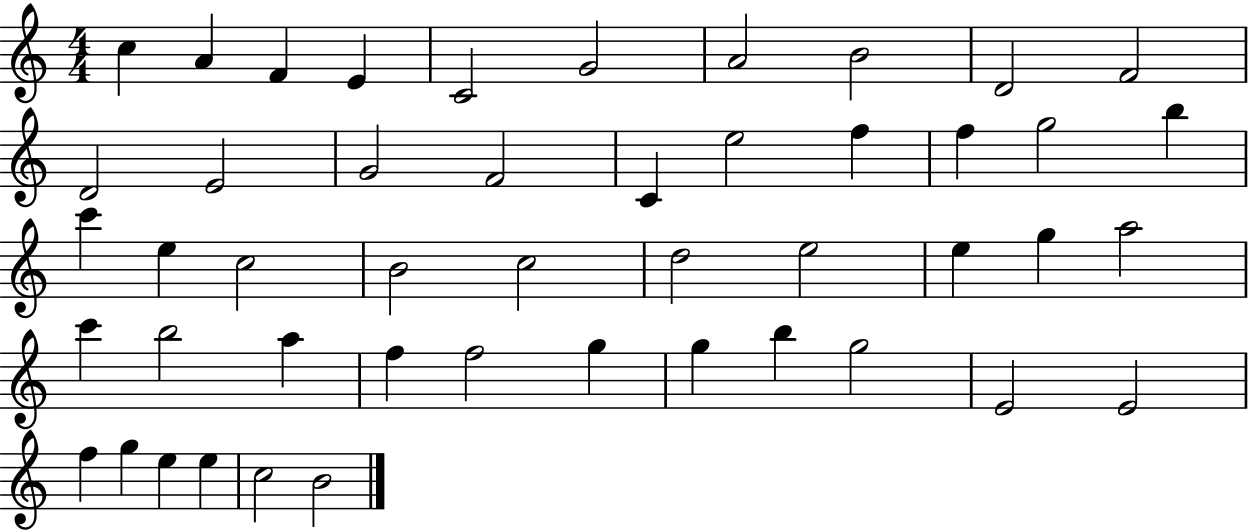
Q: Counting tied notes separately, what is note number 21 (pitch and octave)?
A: C6